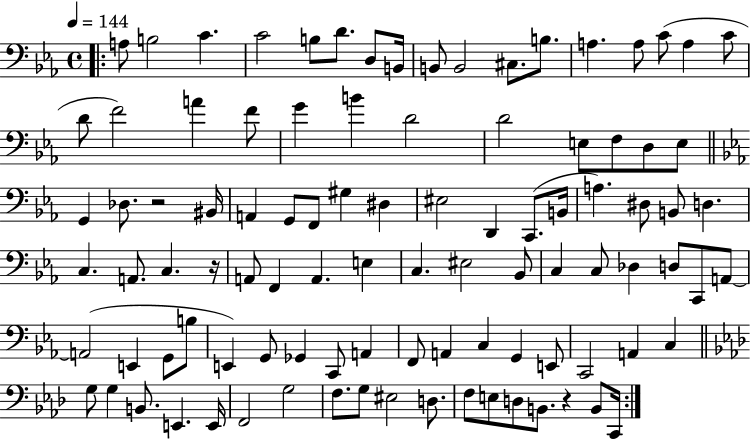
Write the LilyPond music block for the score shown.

{
  \clef bass
  \time 4/4
  \defaultTimeSignature
  \key ees \major
  \tempo 4 = 144
  \repeat volta 2 { \bar ".|:" a8 b2 c'4. | c'2 b8 d'8. d8 b,16 | b,8 b,2 cis8. b8. | a4. a8 c'8( a4 c'8 | \break d'8 f'2) a'4 f'8 | g'4 b'4 d'2 | d'2 e8 f8 d8 e8 | \bar "||" \break \key c \minor g,4 des8. r2 bis,16 | a,4 g,8 f,8 gis4 dis4 | eis2 d,4 c,8.( b,16 | a4.) dis8 b,8 d4. | \break c4. a,8. c4. r16 | a,8 f,4 a,4. e4 | c4. eis2 bes,8 | c4 c8 des4 d8 c,8 a,8~ | \break a,2( e,4 g,8 b8 | e,4) g,8 ges,4 c,8 a,4 | f,8 a,4 c4 g,4 e,8 | c,2 a,4 c4 | \break \bar "||" \break \key aes \major g8 g4 b,8. e,4. e,16 | f,2 g2 | f8. g8 eis2 d8. | f8 e8 d8 b,8. r4 b,8 c,16 | \break }
}